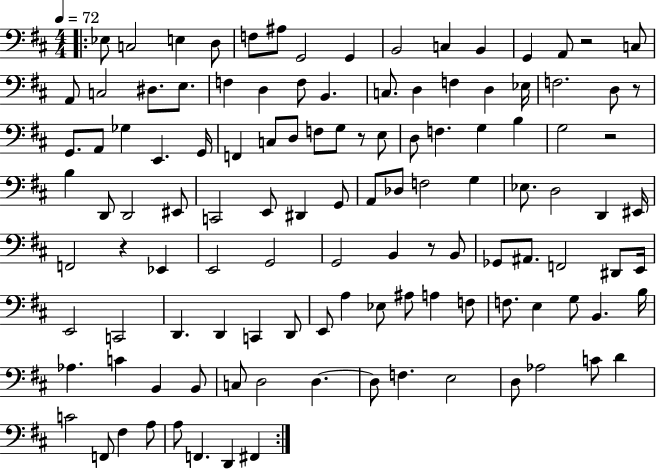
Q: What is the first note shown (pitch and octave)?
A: Eb3